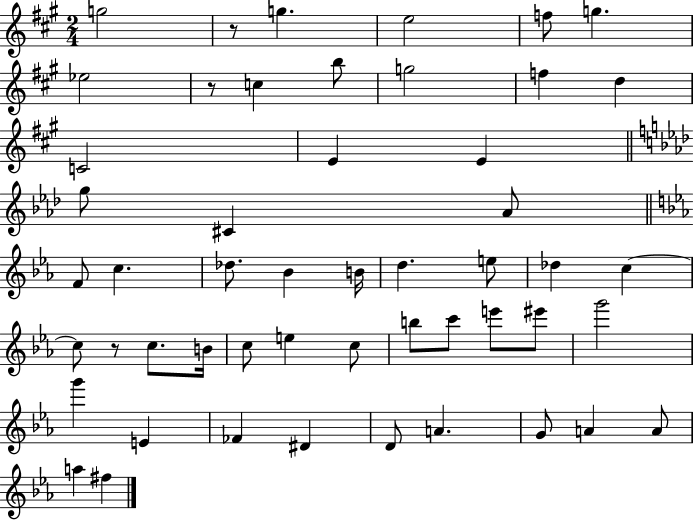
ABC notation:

X:1
T:
M:2/4
L:1/8
K:A
=g4 | z =g3 | e4 | =f =g3 |
_e4 | z =c2 b | =g4 | =f2 d2 |
=C4 | E2 E2 ||
K:Fm
g ^C2 A ||
K:Eb
F c3 | _d3/2 B2 =B/2 | d3 =e | _d2 c2- |
c z c3/2 =B/2 | c =e2 c | =b c' =e' ^e' | g'4 |
g'2 =E2 | _F2 ^D2 | D =A3 | G =A2 =A |
=a2 ^f2 |]